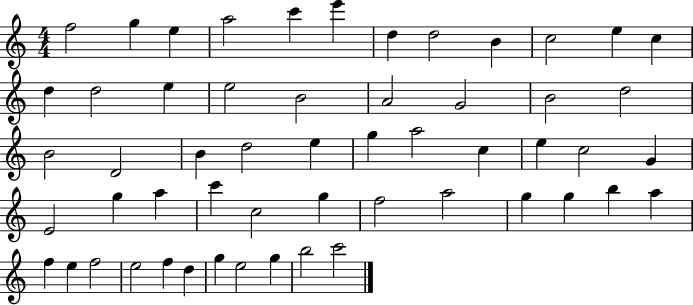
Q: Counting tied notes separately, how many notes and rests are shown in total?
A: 55